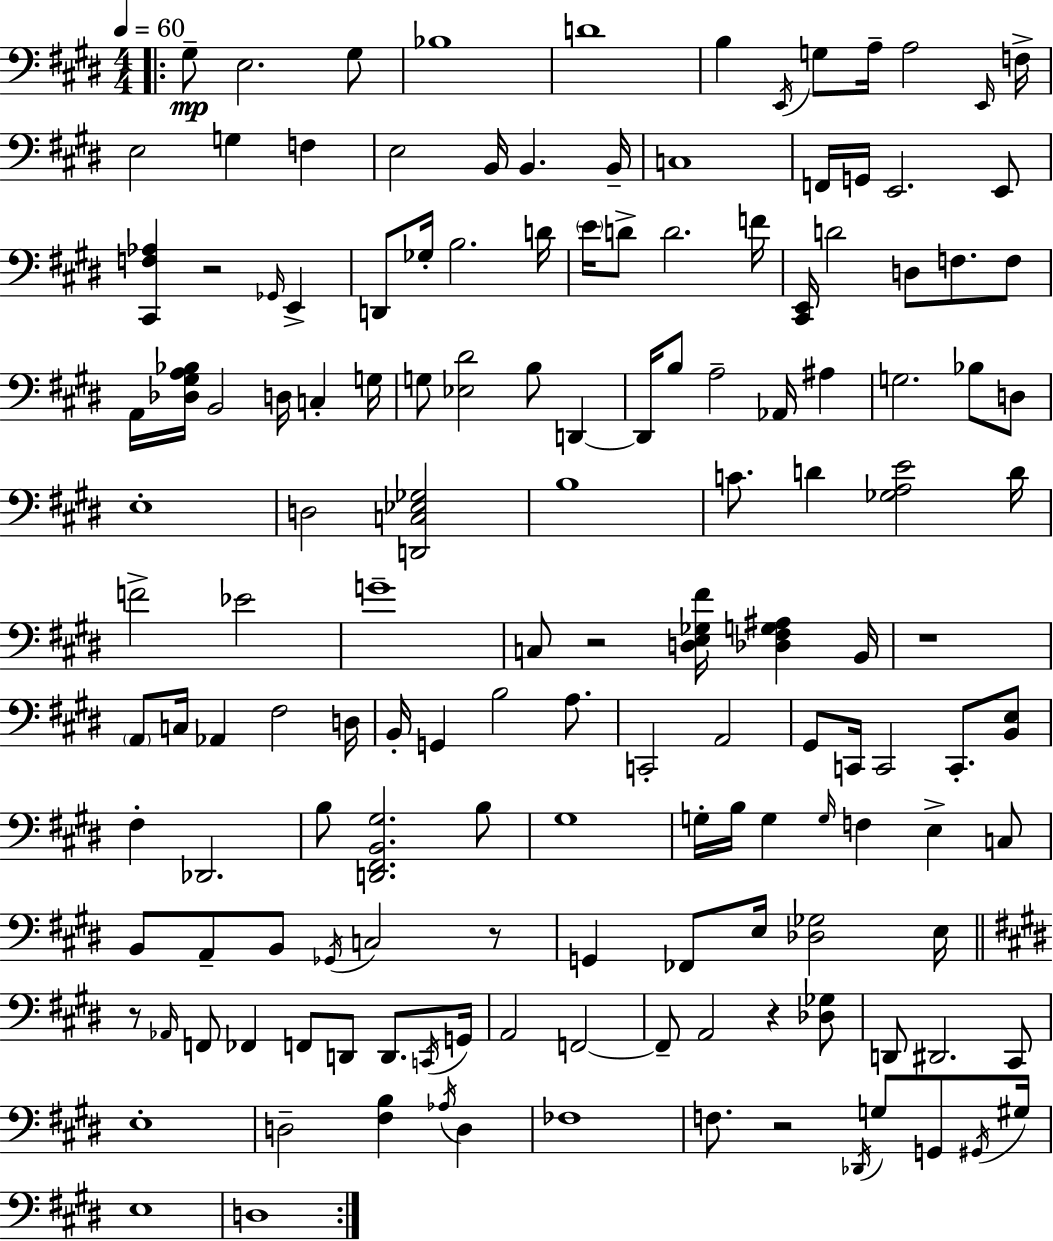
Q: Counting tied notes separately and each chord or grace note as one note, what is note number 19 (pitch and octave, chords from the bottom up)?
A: B2